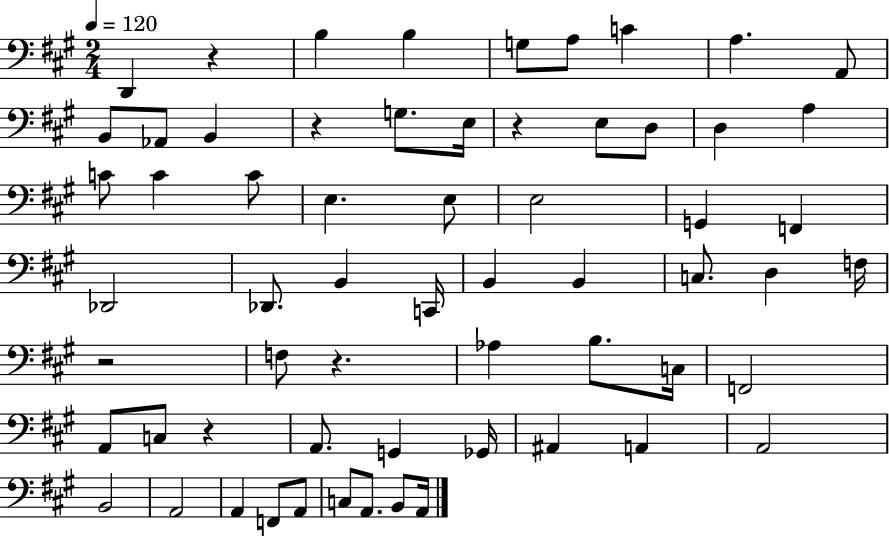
D2/q R/q B3/q B3/q G3/e A3/e C4/q A3/q. A2/e B2/e Ab2/e B2/q R/q G3/e. E3/s R/q E3/e D3/e D3/q A3/q C4/e C4/q C4/e E3/q. E3/e E3/h G2/q F2/q Db2/h Db2/e. B2/q C2/s B2/q B2/q C3/e. D3/q F3/s R/h F3/e R/q. Ab3/q B3/e. C3/s F2/h A2/e C3/e R/q A2/e. G2/q Gb2/s A#2/q A2/q A2/h B2/h A2/h A2/q F2/e A2/e C3/e A2/e. B2/e A2/s